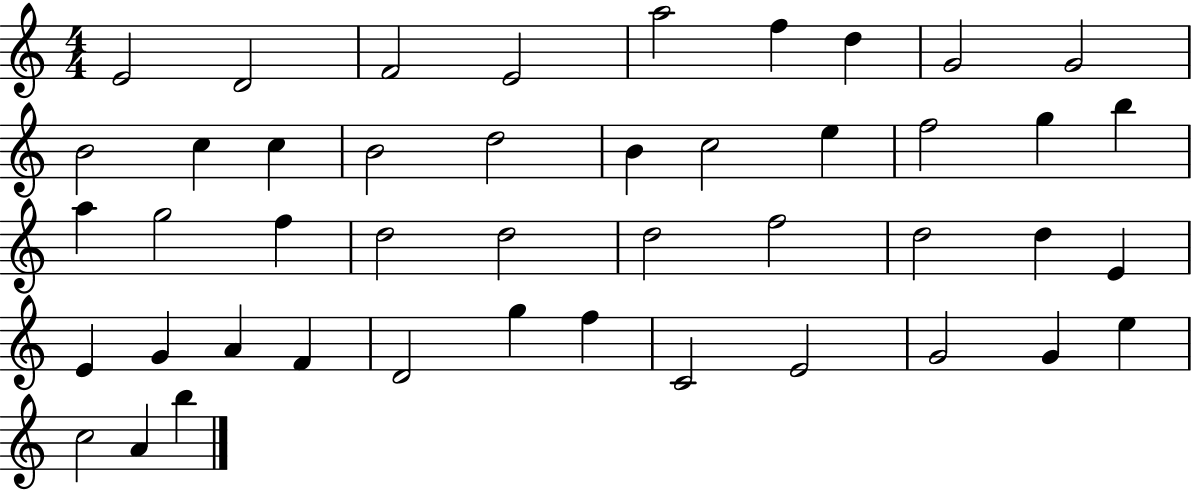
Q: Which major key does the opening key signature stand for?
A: C major